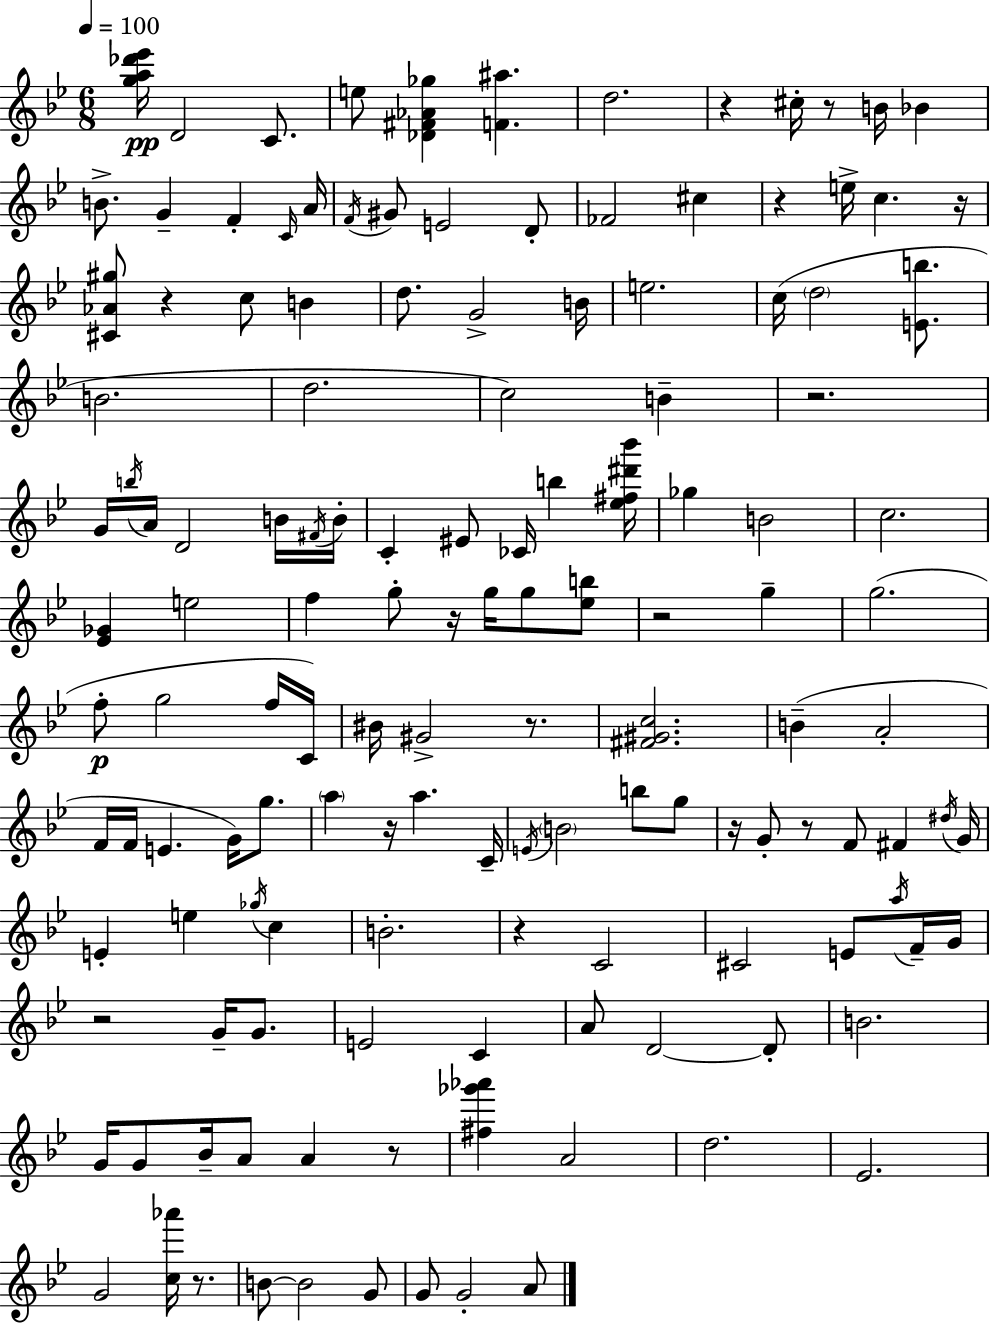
{
  \clef treble
  \numericTimeSignature
  \time 6/8
  \key bes \major
  \tempo 4 = 100
  <g'' a'' des''' ees'''>16\pp d'2 c'8. | e''8 <des' fis' aes' ges''>4 <f' ais''>4. | d''2. | r4 cis''16-. r8 b'16 bes'4 | \break b'8.-> g'4-- f'4-. \grace { c'16 } a'16 | \acciaccatura { f'16 } gis'8 e'2 d'8-. | fes'2 cis''4 | r4 e''16-> c''4. r16 | \break <cis' aes' gis''>8 r4 c''8 b'4 | d''8. g'2-> b'16 | e''2. | c''16( \parenthesize d''2 <e' b''>8. | \break b'2. | d''2. | c''2) b'4-- | r2. | \break g'16 \acciaccatura { b''16 } a'16 d'2 b'16 \acciaccatura { fis'16 } b'16-. | c'4-. eis'8 ces'16 b''4 <ees'' fis'' dis''' bes'''>16 | ges''4 b'2 | c''2. | \break <ees' ges'>4 e''2 | f''4 g''8-. r16 g''16 g''8 <ees'' b''>8 | r2 g''4-- | g''2.( | \break f''8-.\p g''2 f''16 c'16) | bis'16 gis'2-> r8. | <fis' gis' c''>2. | b'4--( a'2-. | \break f'16 f'16 e'4. g'16) g''8. | \parenthesize a''4 r16 a''4. c'16-- | \acciaccatura { e'16 } \parenthesize b'2 b''8 g''8 | r16 g'8-. r8 f'8 fis'4 \acciaccatura { dis''16 } g'16 | \break e'4-. e''4 \acciaccatura { ges''16 } c''4 | b'2.-. | r4 c'2 | cis'2 e'8 \acciaccatura { a''16 } f'16-- g'16 | \break r2 g'16-- g'8. | e'2 c'4 | a'8 d'2~ d'8-. | b'2. | \break g'16 g'8 bes'16-- a'8 a'4 r8 | <fis'' ges''' aes'''>4 a'2 | d''2. | ees'2. | \break g'2 <c'' aes'''>16 r8. | b'8~ b'2 g'8 | g'8 g'2-. a'8 | \bar "|."
}